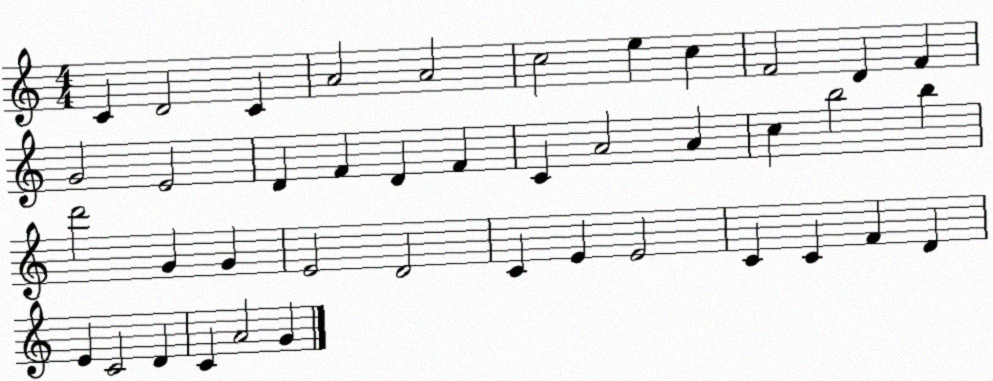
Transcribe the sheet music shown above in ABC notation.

X:1
T:
M:4/4
L:1/8
K:C
C2 D4 C2 | A4 A4 | c4 e2 c2 | F4 D2 F2 |
G4 E4 | D2 F2 D2 F2 | C2 A4 A2 | c2 b4 b2 |
d'4 G2 G2 | E4 D4 | C2 E2 E4 | C2 C2 F2 D2 |
E2 C4 D2 | C2 A4 G2 |]